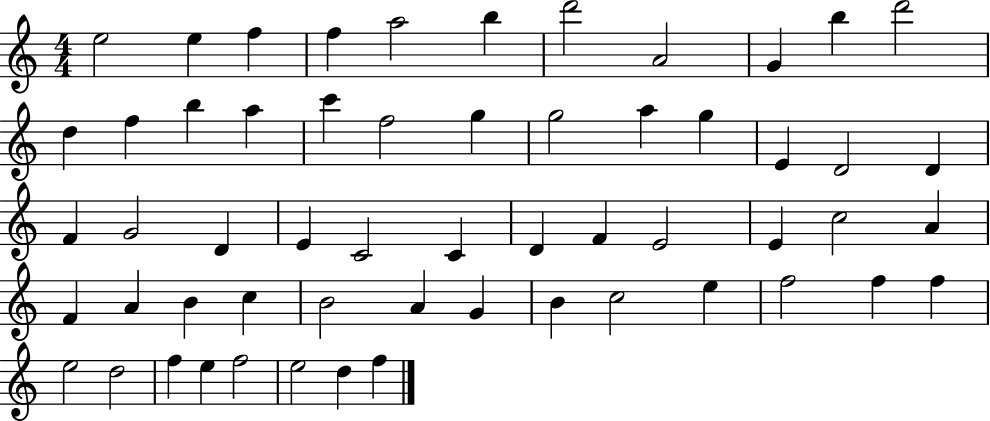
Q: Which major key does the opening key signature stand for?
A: C major